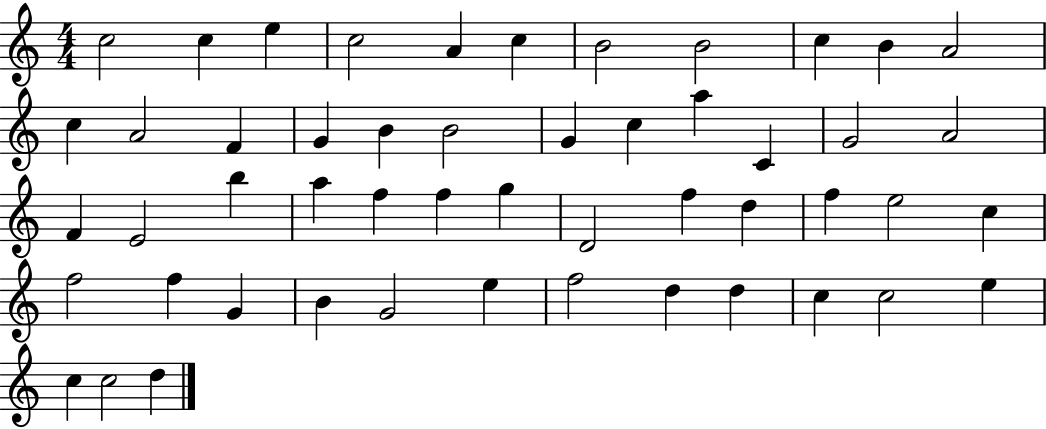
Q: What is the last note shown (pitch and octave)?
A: D5